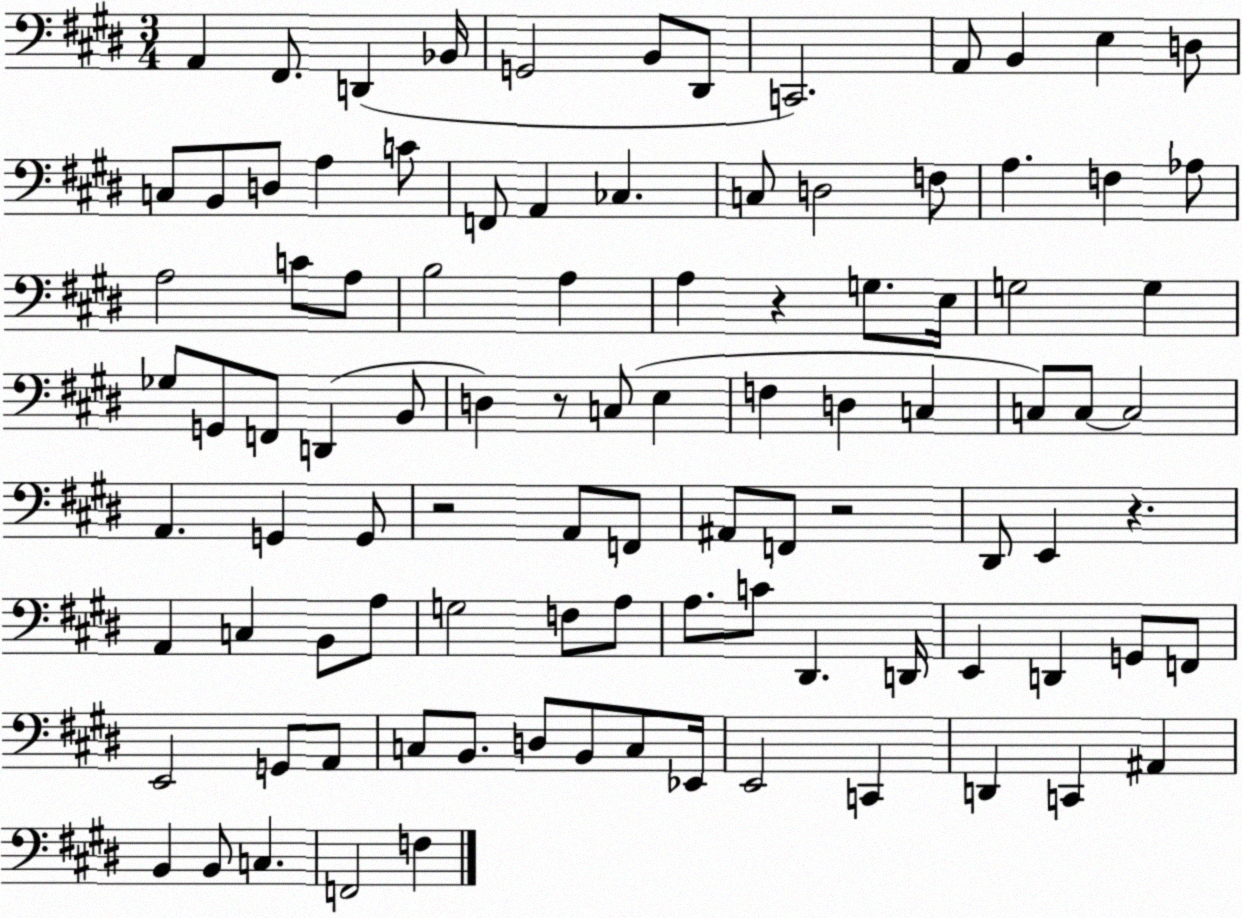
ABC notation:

X:1
T:
M:3/4
L:1/8
K:E clef=bass
A,,2 F,,3/2 (=D,,2 _B,,/2 | =G,,4 B,, D,, | =C,,6) | A,, B,,2 E,2 =D, |
=C, B,, =D, A,2 =C | =F,, A,,2 _C,3 | =C, =D,4 =F, | A,3 =F,2 _A, |
A,4 =C A, | B,4 A,2 | A,2 z2 =G,3/2 E,/2 | =G,4 =G,2 |
_G, =G,, =F,, (=D,,2 B,, | =D,2) z (=C, E,2 | =F,2 =D,2 =C,2 | =C,) =C,- =C,4 |
A,,3 =G,,2 =G,, | z4 A,, =F,, | ^A,, =F,, z4 | D,, E,,2 z3 |
A,,2 =C,2 B,, A, | =G,4 =F, A, | A,3/2 =C D,,3 =D,,/2 | E,,2 =D,,2 =G,, =F,, |
E,,4 =G,, A,, | =C, B,,3/2 =D, B,, =C, _E,,/2 | E,,4 =C,,2 | =D,,2 =C,,2 ^A,,2 |
B,,2 B,, =C,3 | =F,,4 =F,2 |]